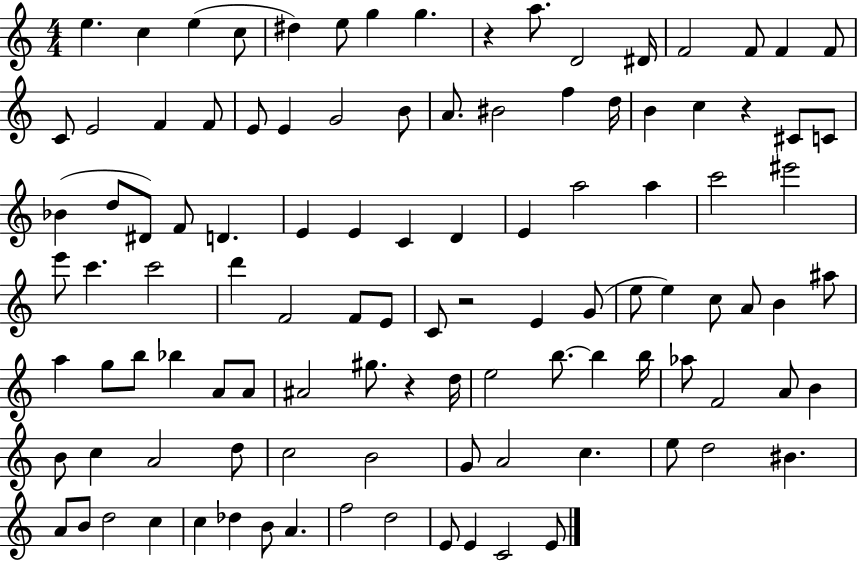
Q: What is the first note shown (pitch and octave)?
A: E5